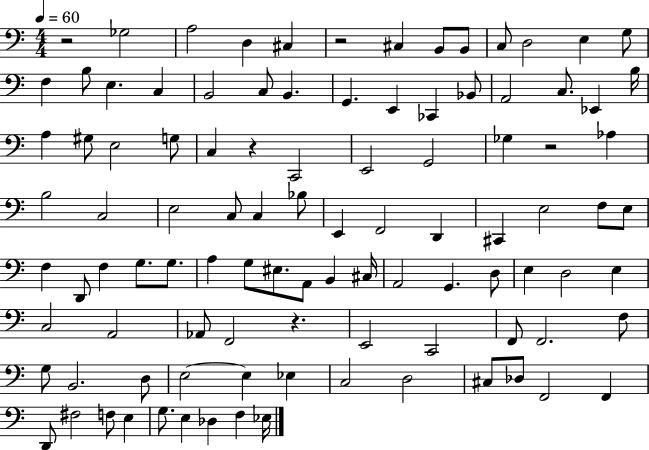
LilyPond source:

{
  \clef bass
  \numericTimeSignature
  \time 4/4
  \key c \major
  \tempo 4 = 60
  r2 ges2 | a2 d4 cis4 | r2 cis4 b,8 b,8 | c8 d2 e4 g8 | \break f4 b8 e4. c4 | b,2 c8 b,4. | g,4. e,4 ces,4 bes,8 | a,2 c8. ees,4 b16 | \break a4 gis8 e2 g8 | c4 r4 c,2 | e,2 g,2 | ges4 r2 aes4 | \break b2 c2 | e2 c8 c4 bes8 | e,4 f,2 d,4 | cis,4 e2 f8 e8 | \break f4 d,8 f4 g8. g8. | a4 g8 eis8. a,8 b,4 cis16 | a,2 g,4. d8 | e4 d2 e4 | \break c2 a,2 | aes,8 f,2 r4. | e,2 c,2 | f,8 f,2. f8 | \break g8 b,2. d8 | e2~ e4 ees4 | c2 d2 | cis8 des8 f,2 f,4 | \break d,8 fis2 f8 e4 | g8. e4 des4 f4 ees16 | \bar "|."
}